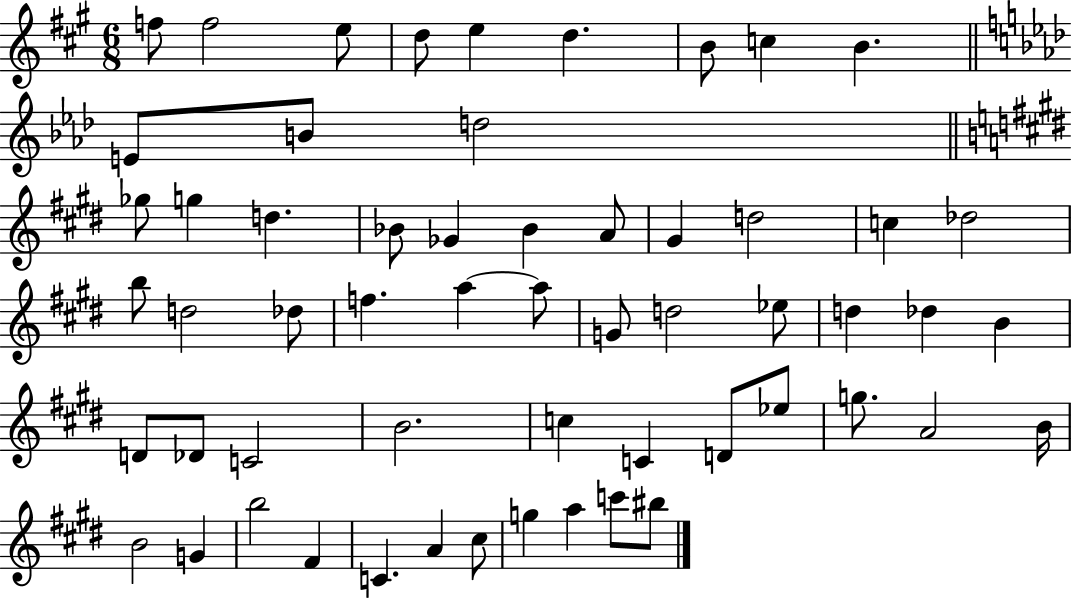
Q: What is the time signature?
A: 6/8